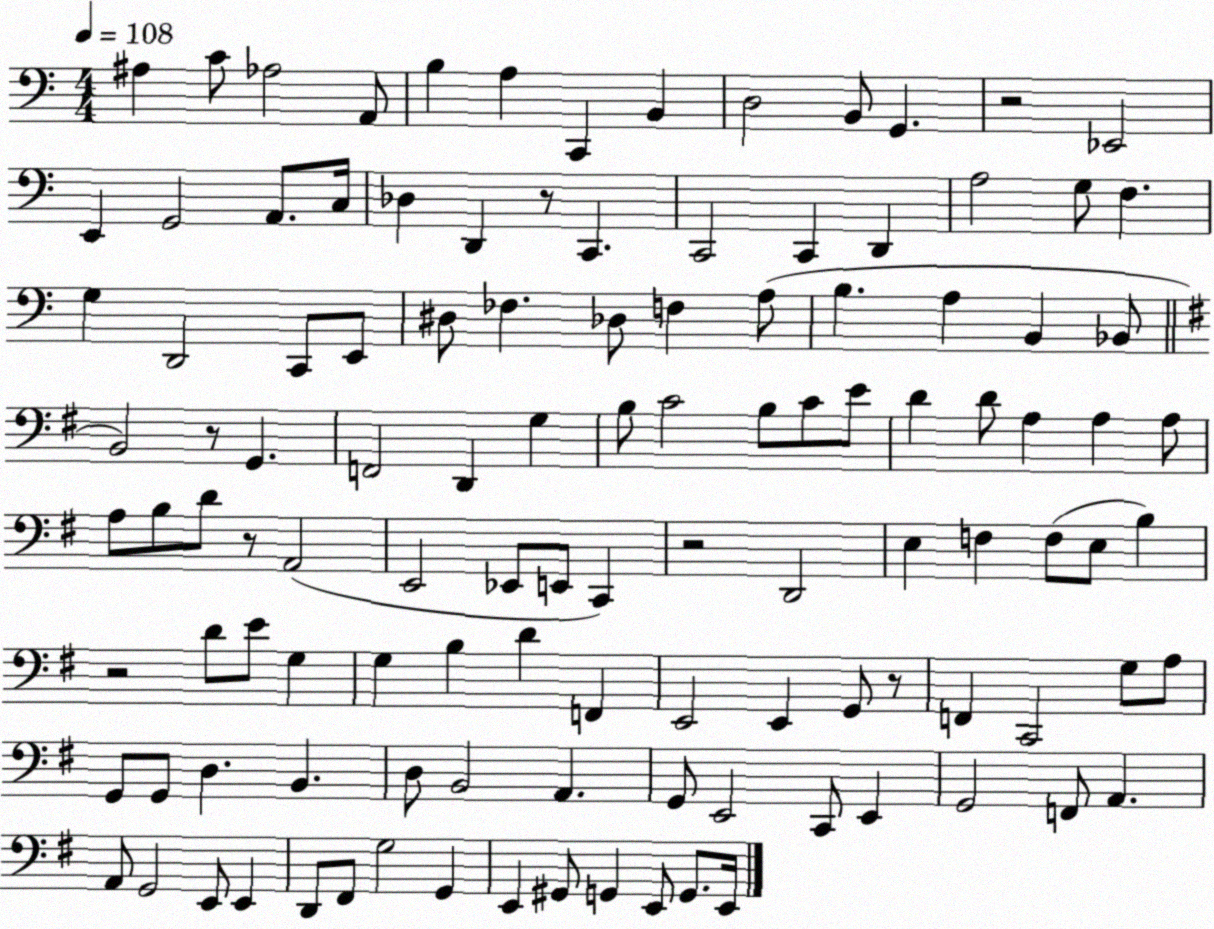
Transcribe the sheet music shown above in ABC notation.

X:1
T:
M:4/4
L:1/8
Q:1/4=108
K:C clef=bass
^A,2 C _A,4 =A,, | B,2 A,2 C,,2 B,,2 | D,4 B,, G,,3 | z4 _E,,4 |
E,,2 G,,4 A,,3/2 C,/2 | _D,2 =D,,2 z C,,3 | C,,4 C,,2 D,,2 | A,4 G, F,3 |
G,2 D,,4 C,, E,, | ^D, _F,3 _D, =F,2 (A, | B,3 A,2 B,,2 _B,, ||
K:G clef=bass
B,,4) z G,,3 | =F,,4 D,,2 G,2 | B, C4 B, C E | D2 D A,2 A,2 A, |
A, B, D z (A,,4 | E,,4 _E,, =E,, C,,2) | z4 D,,4 | E,2 =F,2 (=F, E, B,2) |
z4 D E G,2 | G,2 B,2 D2 =F,,2 | E,,4 E,,2 G,, z | =F,,2 C,,4 G, A, |
G,, G,, D,3 B,,3 | D, B,,4 A,,3 | G,, E,,4 C,, E,,2 | G,,4 =F,, A,,3 |
A,, G,,4 E,, E,,2 | D,, F,, G,4 G,,2 | E,,2 ^G,, =G,,2 E,, =G,,3/2 E,,/2 |]